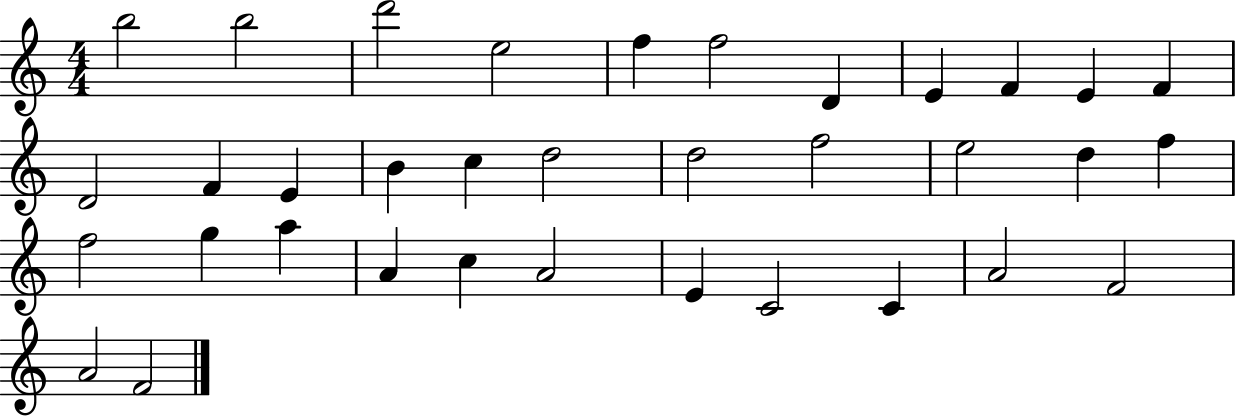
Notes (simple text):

B5/h B5/h D6/h E5/h F5/q F5/h D4/q E4/q F4/q E4/q F4/q D4/h F4/q E4/q B4/q C5/q D5/h D5/h F5/h E5/h D5/q F5/q F5/h G5/q A5/q A4/q C5/q A4/h E4/q C4/h C4/q A4/h F4/h A4/h F4/h